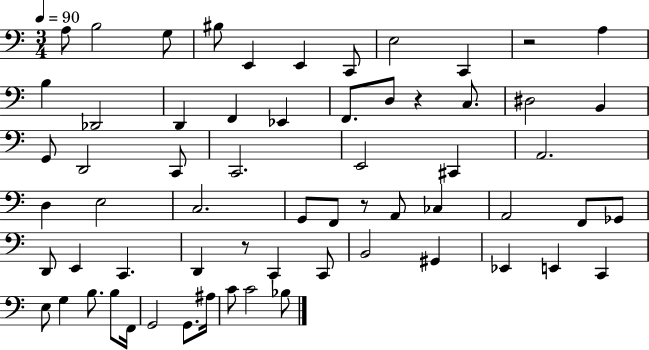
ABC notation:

X:1
T:
M:3/4
L:1/8
Q:1/4=90
K:C clef=bass
A, B,4 G, | ^B, E,,2 E,,2 C,, | E,4 C,,2 | z4 A,2 |
B,2 _D,,4 | D,,2 F,,2 _E,,2 | F,,3/2 D, z2 C,3/2 | ^D,4 B,,2 |
G,, D,,4 C,, | C,,6 | E,,4 ^C,,2 | A,,6 |
D,2 E,4 | C,6 | G,, F,, z A,, _C,2 | A,,4 F,, _G,, |
D,, E,,2 C,,3 | D,,2 z C,,2 C,, | B,,4 ^G,,2 | _E,,2 =E,,2 C,,2 |
E, G,2 B,3/2 B, F,,/2 | G,,4 G,,3/2 ^A,/2 | C C4 _B, |]